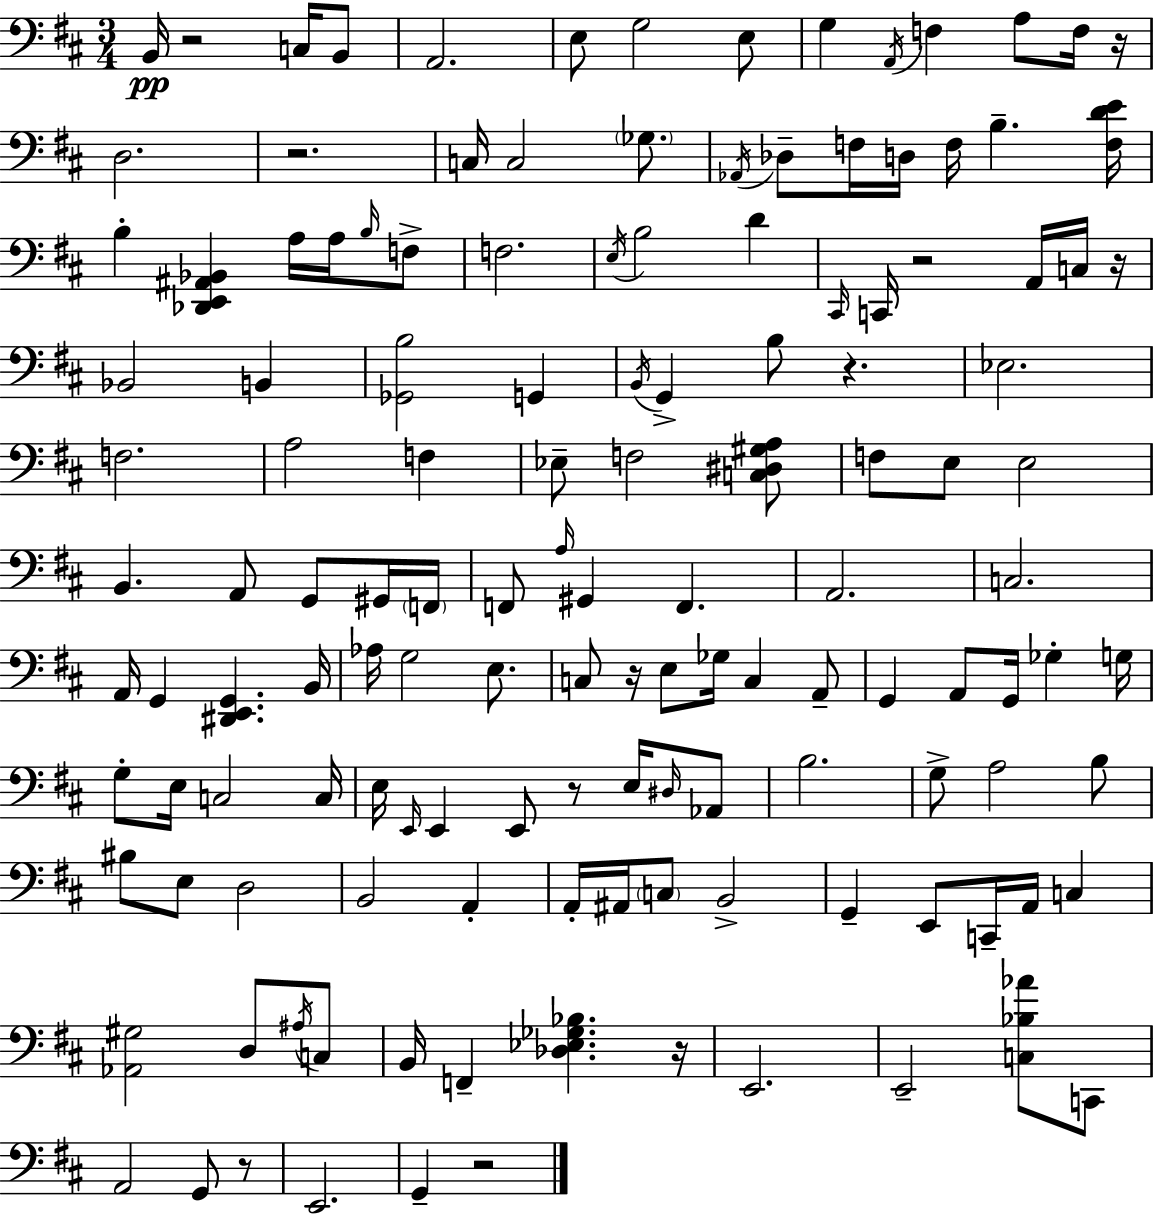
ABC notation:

X:1
T:
M:3/4
L:1/8
K:D clef=bass
!pp!B,,/2 z4 =C,/2 B,, | A,,6 | E, G,4 E, | G,2 {/A,,/2} =F,2 A, =F,/2 z/2 |
D,6 | z6 | =C,/2 =C,4 _G,3/2 | {/_A,,/2} !tenuto!_D, =F,/2 =D,/2 =F,/2 !tenuto!B,3 [=F,=DE]/2 |
.B,2 [_D,,E,,^A,,_B,,]2 =A,/2 =A,/2 {=B,/2} !accent!=F, | =F,6 | {/E,/2} B,4 D2 | {C,,/2} =C,,/2 z4 A,,/2 =C,/2 z/2 |
_B,,4 =B,,2 | [_G,,B,]4 =G,,2 | {/B,,/2} !accent!G,,2 B, z3 | _E,6 |
=F,6 | A,4 =F,2 | !tenuto!_E, =F,4 [=C,^D,^G,A,] | =F, E, E,4 |
B,,3 A,, G,, ^G,,/2 =F,,/2 | =F,, {A,/2} ^G,,2 =F,,3 | A,,6 | =C,6 |
A,,/2 G,,2 [^D,,E,,G,,]3 B,,/2 | _A,/2 G,4 E,3/2 | =C, z/2 E, _G,/2 =C,2 !tenuto!A,, | G,,2 A,, G,,/2 ._G,2 =G,/2 |
.G, E,/2 =C,4 =C,/2 | E,/2 {E,,/2} E,,2 E,, z E,/2 {^D,/2} _A,, | B,6 | !accent!G, A,4 B, |
^B, E, D,4 | B,,4 .A,,2 | .A,,/2 ^A,,/2 =C, !accent!B,,4 | !tenuto!G,,2 E,, !tenuto!=C,,/2 A,,/2 =C,2 |
[_A,,^G,]4 D, {/^A,/2} =C, | B,,/2 !tenuto!=F,,2 [_D,_E,_G,_B,]3 z/2 | E,,6 | !tenuto!E,,4 [=C,_B,_A] =C,, |
A,,4 G,, z | E,,6 | !tenuto!G,,2 z4 |]